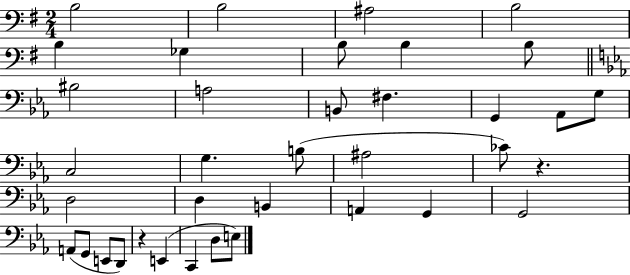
B3/h B3/h A#3/h B3/h B3/q Gb3/q B3/e B3/q B3/e B#3/h A3/h B2/e F#3/q. G2/q Ab2/e G3/e C3/h G3/q. B3/e A#3/h Cb4/e R/q. D3/h D3/q B2/q A2/q G2/q G2/h A2/e G2/e E2/e D2/e R/q E2/q C2/q D3/e E3/e